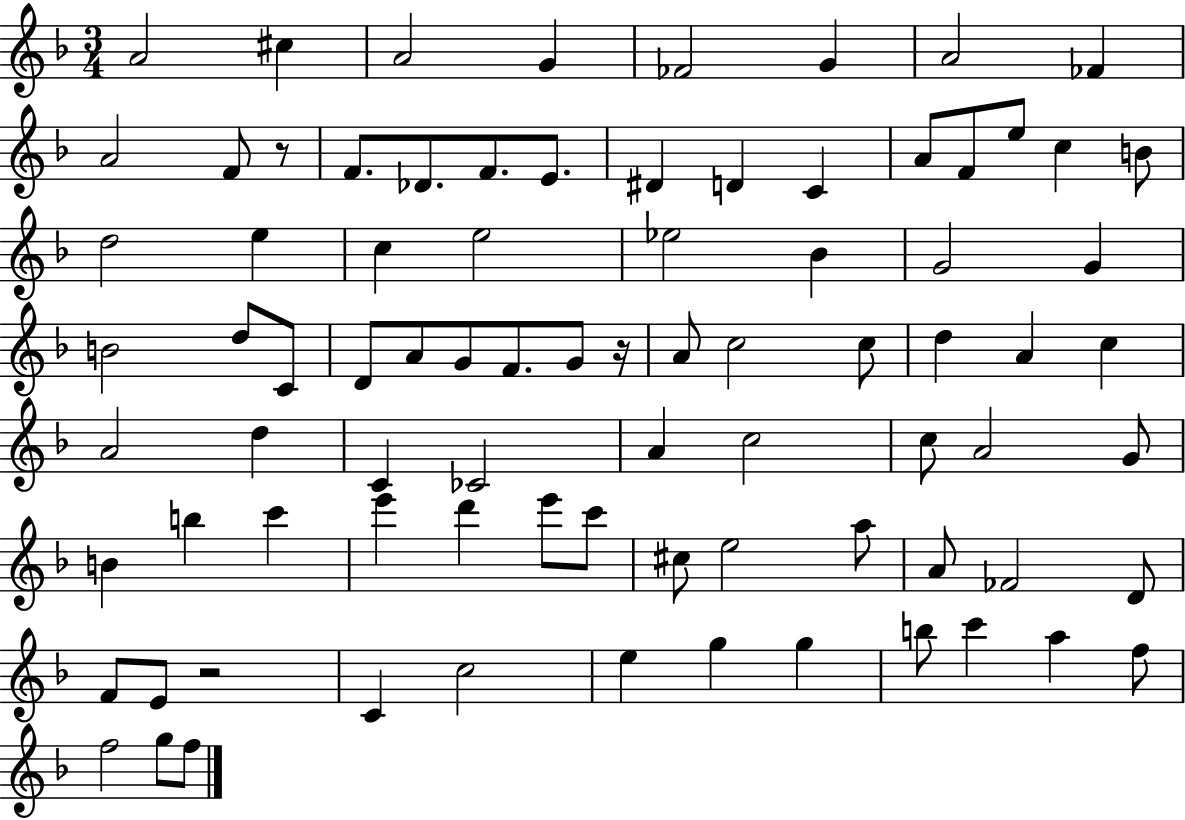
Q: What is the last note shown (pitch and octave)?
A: F5